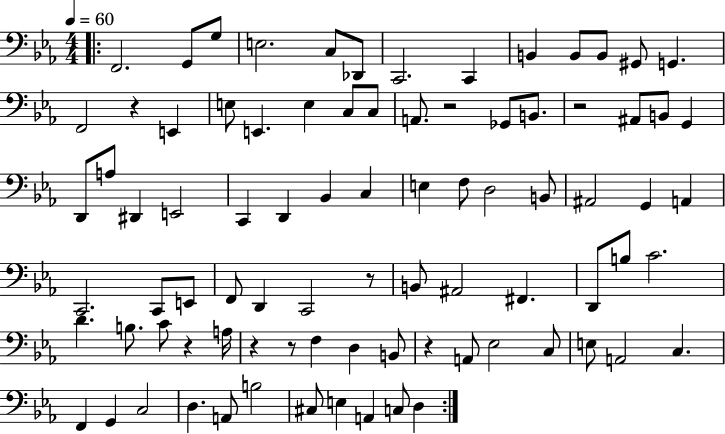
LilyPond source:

{
  \clef bass
  \numericTimeSignature
  \time 4/4
  \key ees \major
  \tempo 4 = 60
  \repeat volta 2 { \bar ".|:" f,2. g,8 g8 | e2. c8 des,8 | c,2. c,4 | b,4 b,8 b,8 gis,8 g,4. | \break f,2 r4 e,4 | e8 e,4. e4 c8 c8 | a,8. r2 ges,8 b,8. | r2 ais,8 b,8 g,4 | \break d,8 a8 dis,4 e,2 | c,4 d,4 bes,4 c4 | e4 f8 d2 b,8 | ais,2 g,4 a,4 | \break c,2. c,8 e,8 | f,8 d,4 c,2 r8 | b,8 ais,2 fis,4. | d,8 b8 c'2. | \break d'4. b8. c'8 r4 a16 | r4 r8 f4 d4 b,8 | r4 a,8 ees2 c8 | e8 a,2 c4. | \break f,4 g,4 c2 | d4. a,8 b2 | cis8 e4 a,4 c8 d4 | }
}